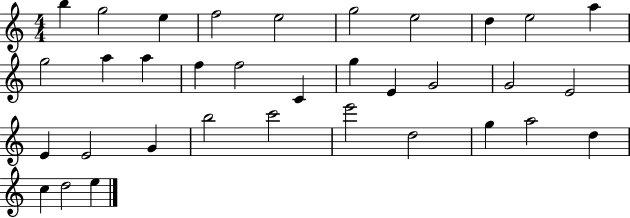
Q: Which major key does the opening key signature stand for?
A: C major